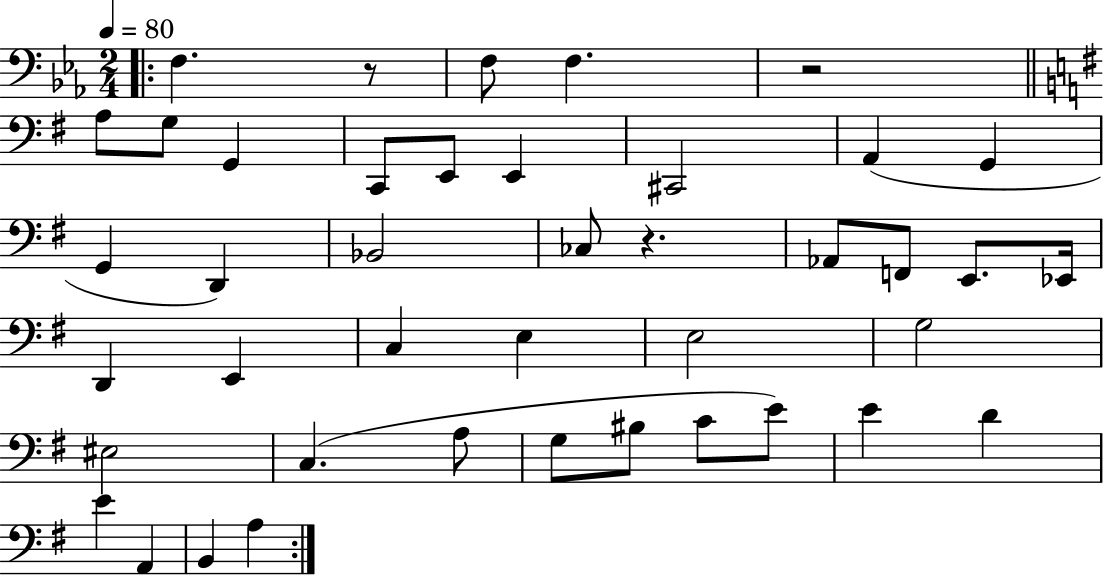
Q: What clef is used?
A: bass